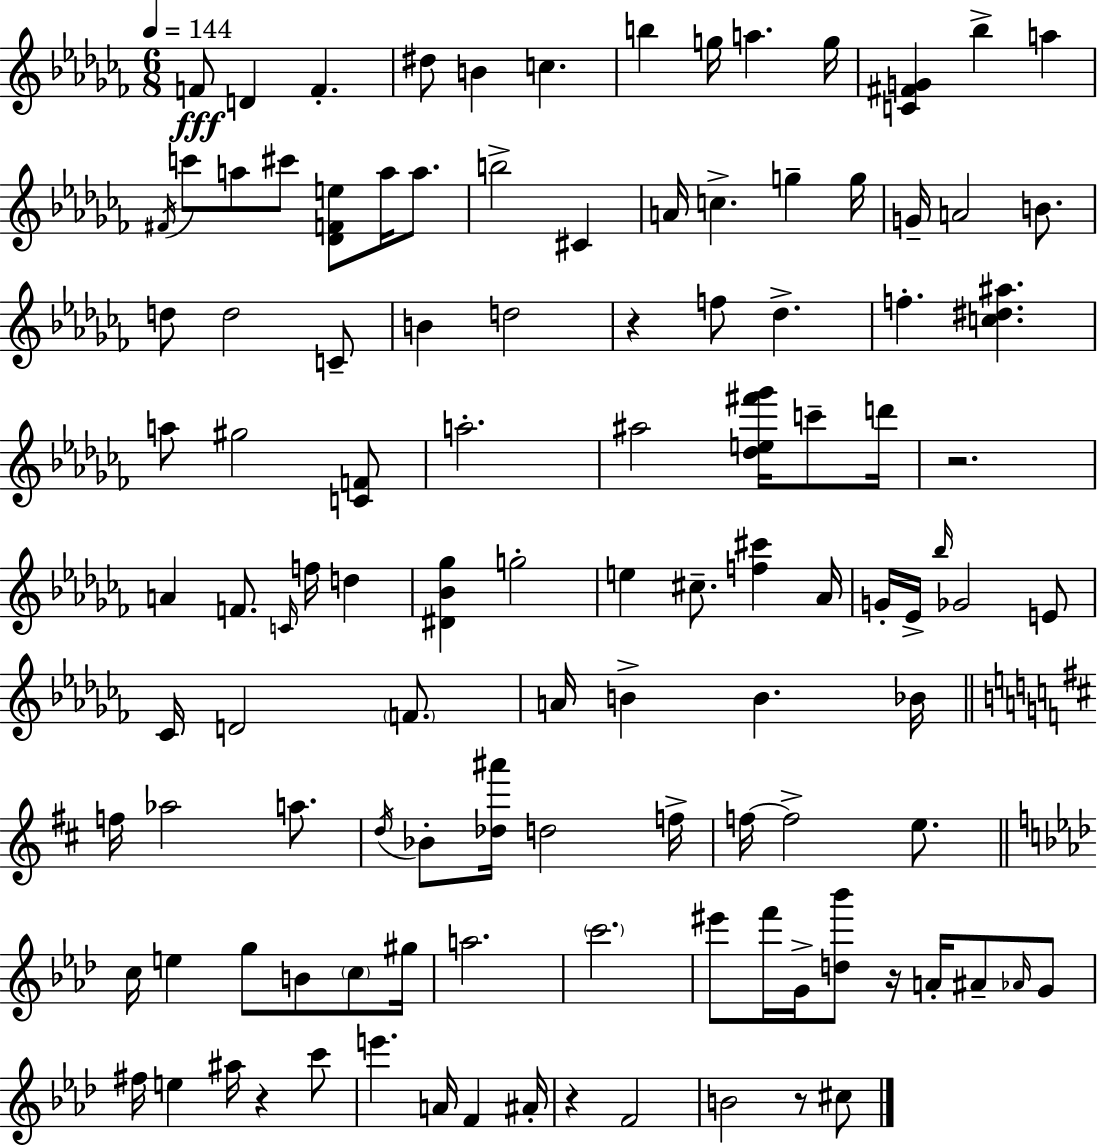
F4/e D4/q F4/q. D#5/e B4/q C5/q. B5/q G5/s A5/q. G5/s [C4,F#4,G4]/q Bb5/q A5/q {F#4/s} C6/e A5/e C#6/e [Db4,F4,E5]/e A5/s A5/e. B5/h C#4/q A4/s C5/q. G5/q G5/s G4/s A4/h B4/e. D5/e D5/h C4/e B4/q D5/h R/q F5/e Db5/q. F5/q. [C5,D#5,A#5]/q. A5/e G#5/h [C4,F4]/e A5/h. A#5/h [Db5,E5,F#6,Gb6]/s C6/e D6/s R/h. A4/q F4/e. {C4/s} F5/s D5/q [D#4,Bb4,Gb5]/q G5/h E5/q C#5/e. [F5,C#6]/q Ab4/s G4/s Eb4/s {Bb5/s} Gb4/h E4/e Cb4/s D4/h F4/e. A4/s B4/q B4/q. Bb4/s F5/s Ab5/h A5/e. {D5/s} Bb4/e [Db5,A#6]/s D5/h F5/s F5/s F5/h E5/e. C5/s E5/q G5/e B4/e C5/e G#5/s A5/h. C6/h. E#6/e F6/s G4/s [D5,Bb6]/e R/s A4/s A#4/e {Ab4/s} G4/e F#5/s E5/q A#5/s R/q C6/e E6/q. A4/s F4/q A#4/s R/q F4/h B4/h R/e C#5/e